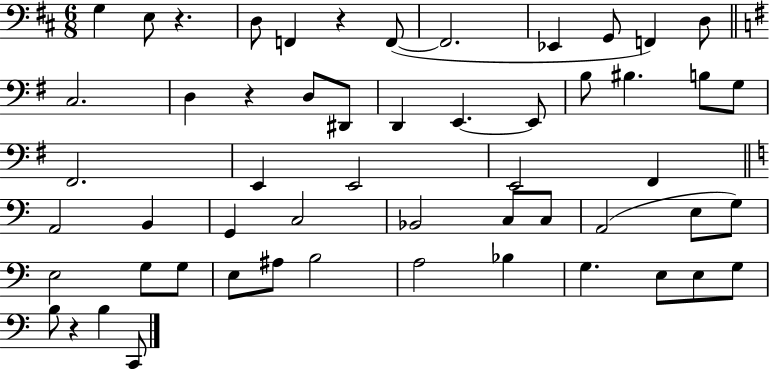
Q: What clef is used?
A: bass